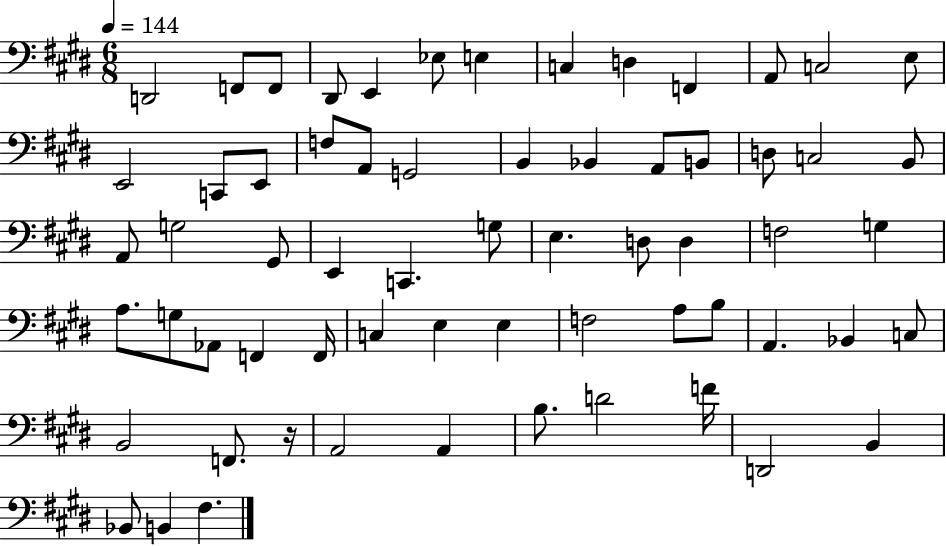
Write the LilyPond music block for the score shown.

{
  \clef bass
  \numericTimeSignature
  \time 6/8
  \key e \major
  \tempo 4 = 144
  d,2 f,8 f,8 | dis,8 e,4 ees8 e4 | c4 d4 f,4 | a,8 c2 e8 | \break e,2 c,8 e,8 | f8 a,8 g,2 | b,4 bes,4 a,8 b,8 | d8 c2 b,8 | \break a,8 g2 gis,8 | e,4 c,4. g8 | e4. d8 d4 | f2 g4 | \break a8. g8 aes,8 f,4 f,16 | c4 e4 e4 | f2 a8 b8 | a,4. bes,4 c8 | \break b,2 f,8. r16 | a,2 a,4 | b8. d'2 f'16 | d,2 b,4 | \break bes,8 b,4 fis4. | \bar "|."
}